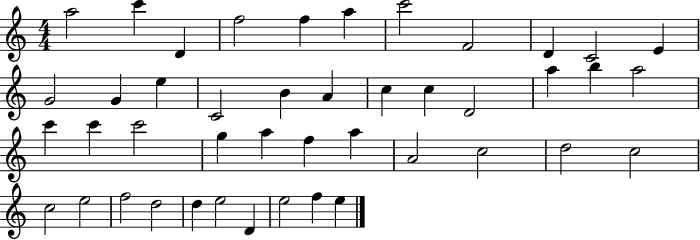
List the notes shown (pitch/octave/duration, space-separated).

A5/h C6/q D4/q F5/h F5/q A5/q C6/h F4/h D4/q C4/h E4/q G4/h G4/q E5/q C4/h B4/q A4/q C5/q C5/q D4/h A5/q B5/q A5/h C6/q C6/q C6/h G5/q A5/q F5/q A5/q A4/h C5/h D5/h C5/h C5/h E5/h F5/h D5/h D5/q E5/h D4/q E5/h F5/q E5/q